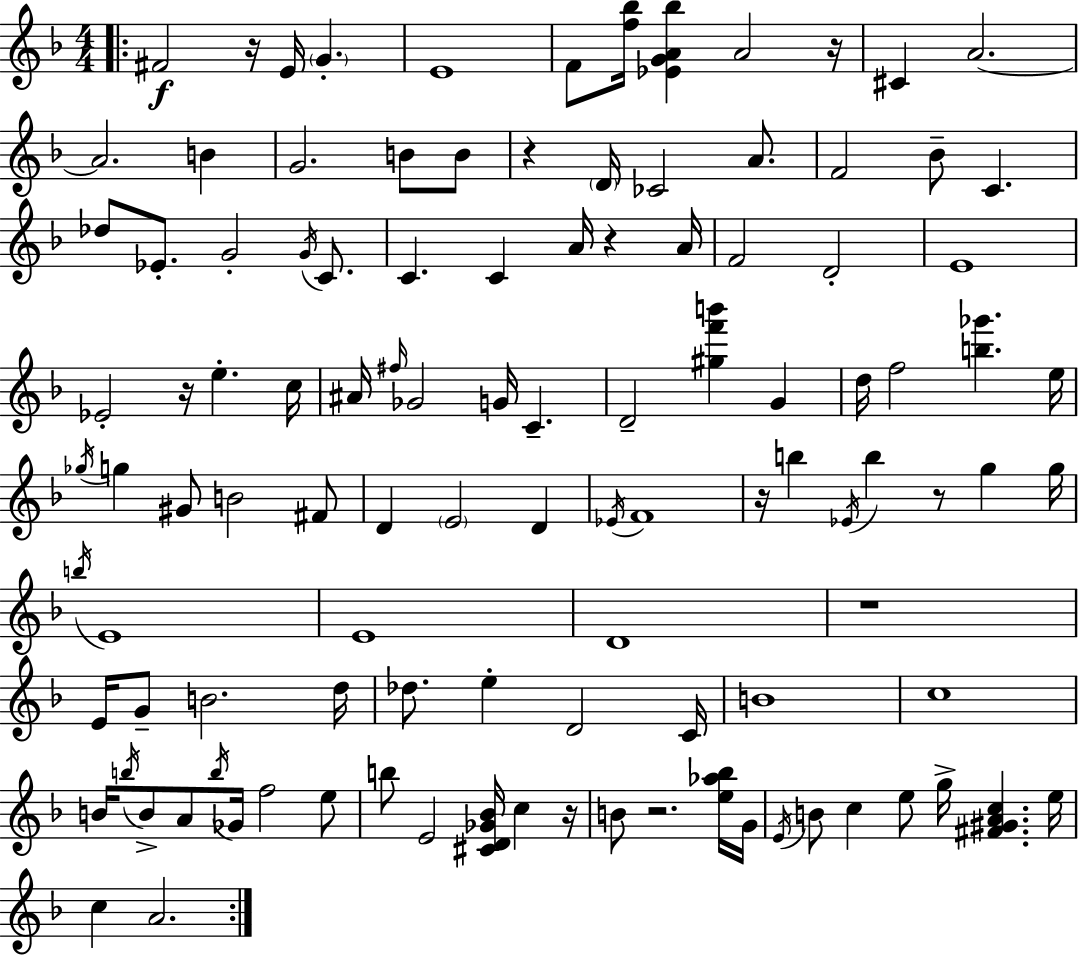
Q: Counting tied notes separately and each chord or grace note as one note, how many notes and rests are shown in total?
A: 111